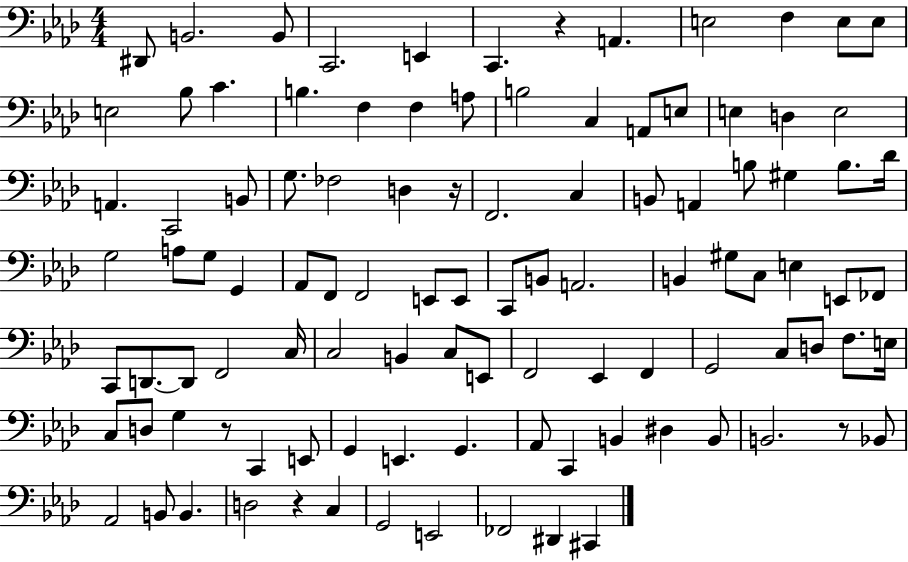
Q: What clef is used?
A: bass